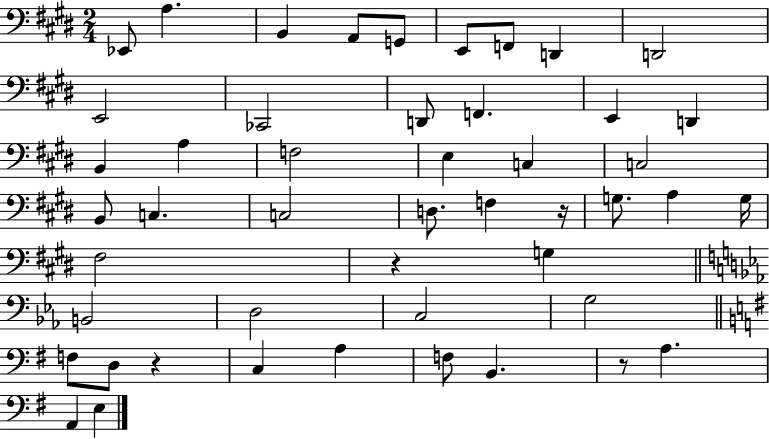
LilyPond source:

{
  \clef bass
  \numericTimeSignature
  \time 2/4
  \key e \major
  ees,8 a4. | b,4 a,8 g,8 | e,8 f,8 d,4 | d,2 | \break e,2 | ces,2 | d,8 f,4. | e,4 d,4 | \break b,4 a4 | f2 | e4 c4 | c2 | \break b,8 c4. | c2 | d8. f4 r16 | g8. a4 g16 | \break fis2 | r4 g4 | \bar "||" \break \key ees \major b,2 | d2 | c2 | g2 | \break \bar "||" \break \key e \minor f8 d8 r4 | c4 a4 | f8 b,4. | r8 a4. | \break a,4 e4 | \bar "|."
}